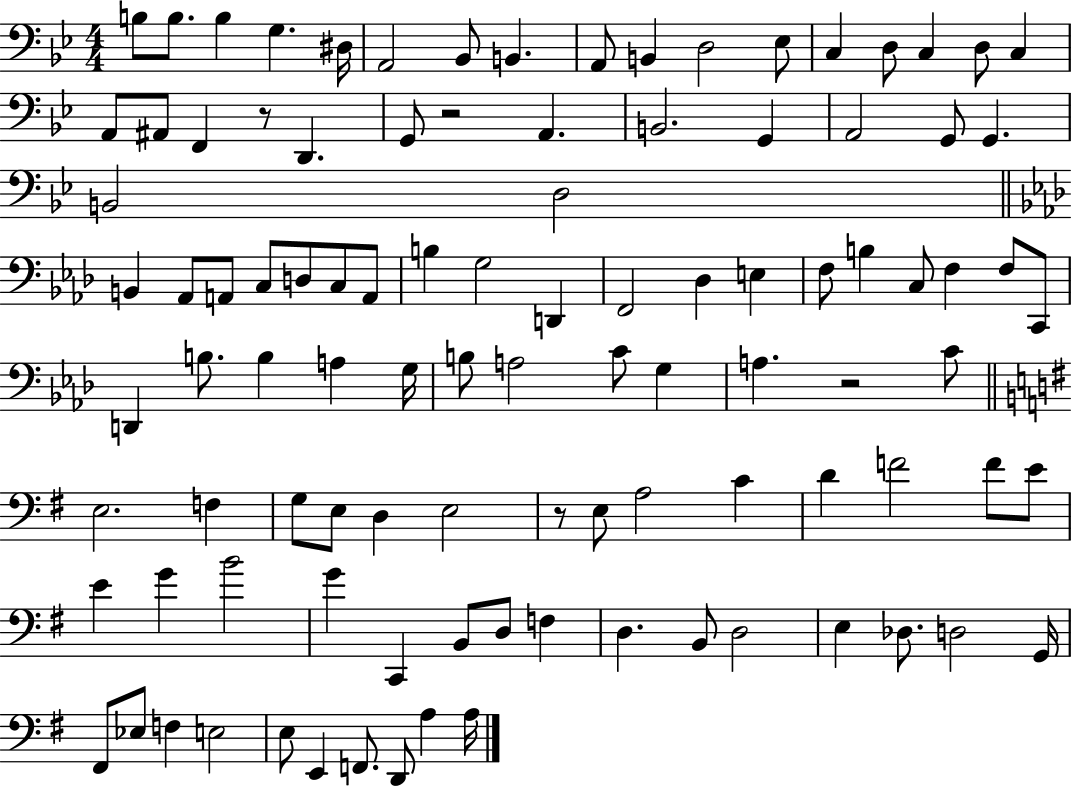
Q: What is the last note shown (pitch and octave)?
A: A3